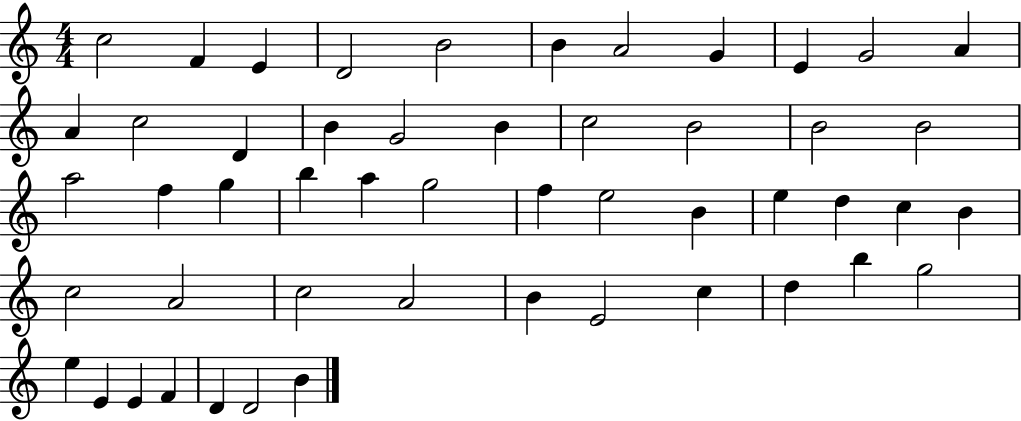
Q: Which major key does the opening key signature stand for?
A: C major